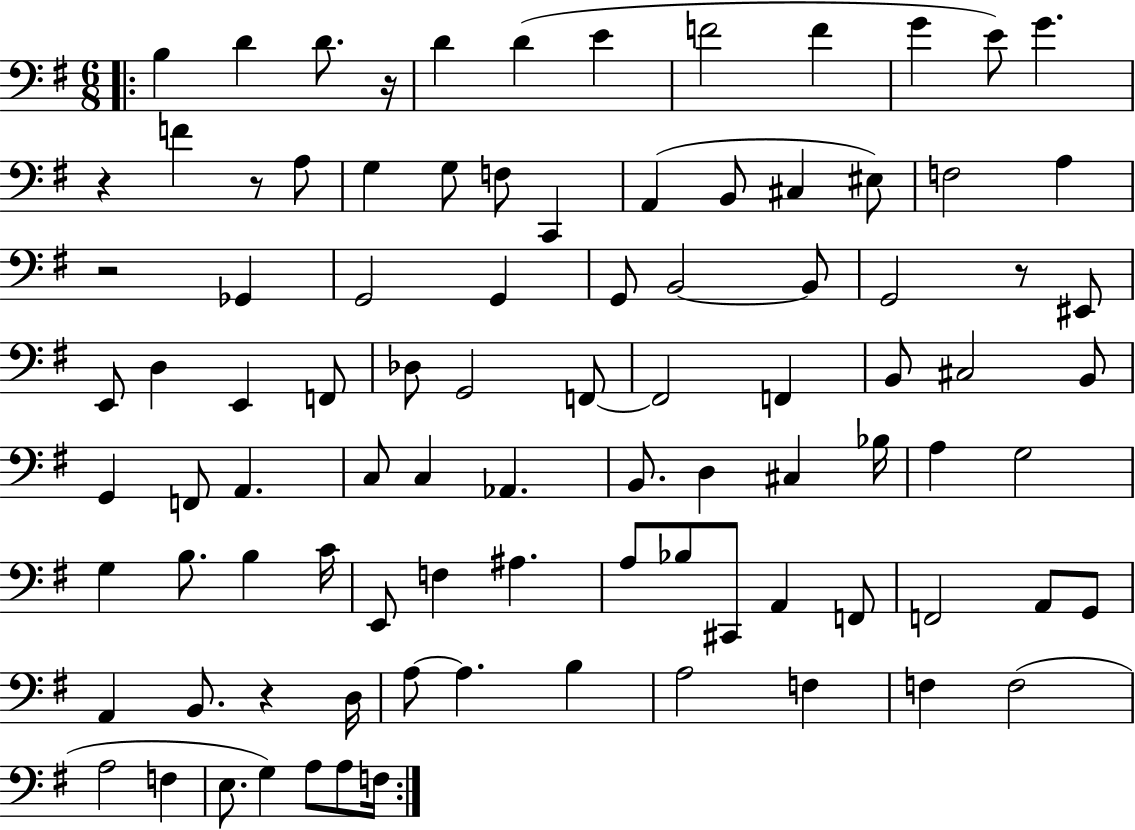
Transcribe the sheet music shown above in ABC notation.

X:1
T:
M:6/8
L:1/8
K:G clef=bass
|: B,2 D2 D3/2 z/2 | D2 (D2 E2 | =F4 =F2 | G2 E) G3 |
z2 =F2 z A, | G,2 G, =F, C,,2 | (A,,2 B,, ^C,2 ^E,) | =F,4 A,2 |
z4 _G,,2 | G,,4 G,,2 | G,, B,,4- B,, | G,,4 z ^E,, |
E,, D,2 E,,2 =F,, | _D, G,,4 =F,,- | =F,,4 =F,,2 | B,, ^C,4 B,, |
G,,2 =F,, A,,3 | C, C,2 _A,,3 | B,,3/2 D,2 ^C,2 _B,/2 | A,2 G,4 |
G,2 B,3/2 B,2 C/2 | E,, =F,2 ^A,3 | A, _B, ^C,, A,,2 =F,, | =F,,4 A,, G,, |
A,,2 B,,3/2 z2 D,/2 | A,- A,3 B,2 | A,4 =F,2 | =F,2 (=F,4 |
A,4 =F,2 | E,3/2 G,2) A, A, =F,/2 :|